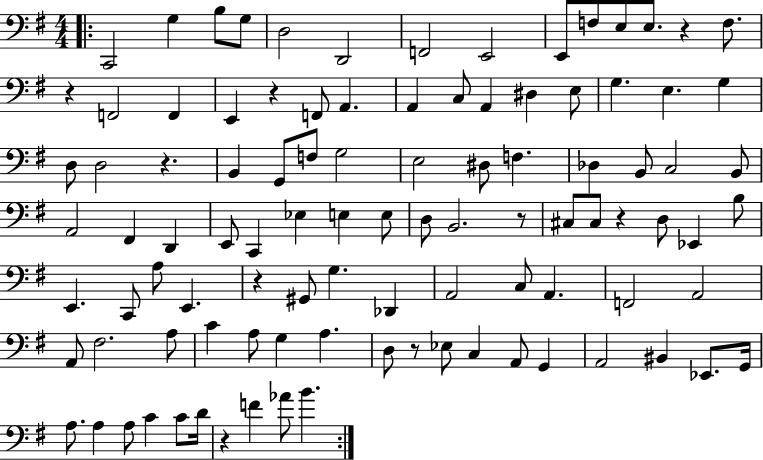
C2/h G3/q B3/e G3/e D3/h D2/h F2/h E2/h E2/e F3/e E3/e E3/e. R/q F3/e. R/q F2/h F2/q E2/q R/q F2/e A2/q. A2/q C3/e A2/q D#3/q E3/e G3/q. E3/q. G3/q D3/e D3/h R/q. B2/q G2/e F3/e G3/h E3/h D#3/e F3/q. Db3/q B2/e C3/h B2/e A2/h F#2/q D2/q E2/e C2/q Eb3/q E3/q E3/e D3/e B2/h. R/e C#3/e C#3/e R/q D3/e Eb2/q B3/e E2/q. C2/e A3/e E2/q. R/q G#2/e G3/q. Db2/q A2/h C3/e A2/q. F2/h A2/h A2/e F#3/h. A3/e C4/q A3/e G3/q A3/q. D3/e R/e Eb3/e C3/q A2/e G2/q A2/h B#2/q Eb2/e. G2/s A3/e. A3/q A3/e C4/q C4/e D4/s R/q F4/q Ab4/e B4/q.